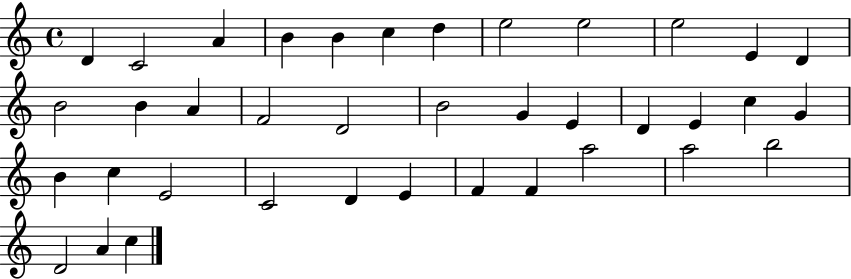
D4/q C4/h A4/q B4/q B4/q C5/q D5/q E5/h E5/h E5/h E4/q D4/q B4/h B4/q A4/q F4/h D4/h B4/h G4/q E4/q D4/q E4/q C5/q G4/q B4/q C5/q E4/h C4/h D4/q E4/q F4/q F4/q A5/h A5/h B5/h D4/h A4/q C5/q